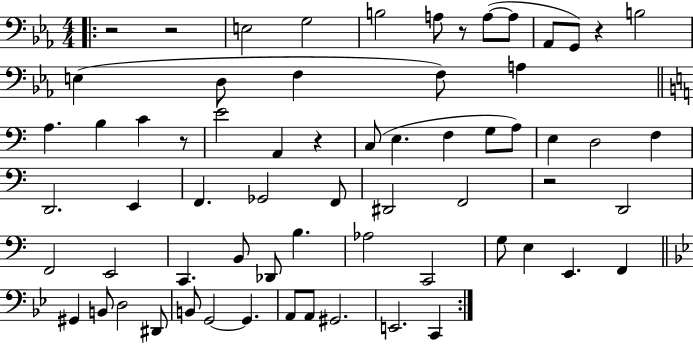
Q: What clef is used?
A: bass